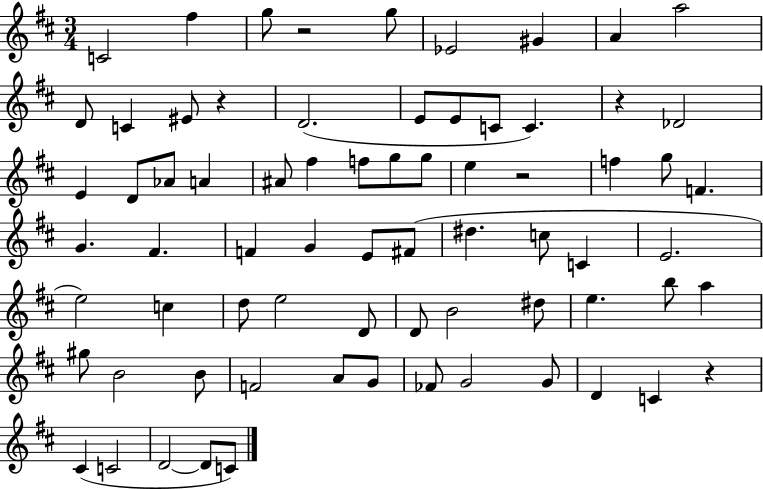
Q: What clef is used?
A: treble